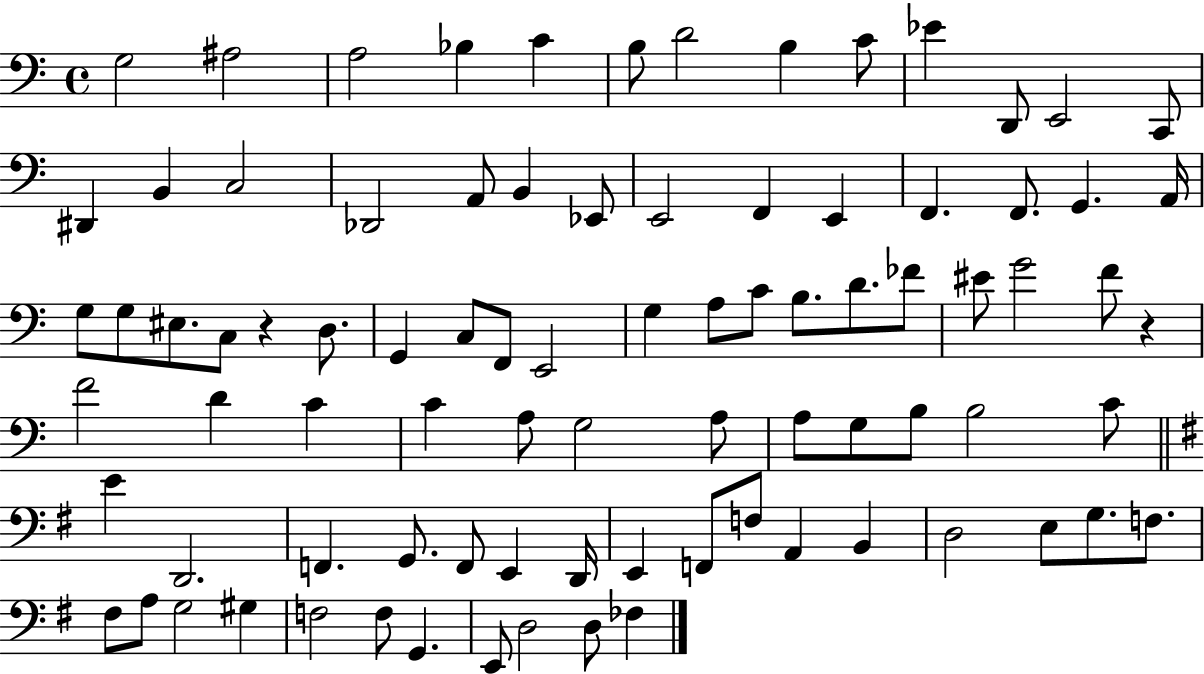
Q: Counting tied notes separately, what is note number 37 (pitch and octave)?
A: G3